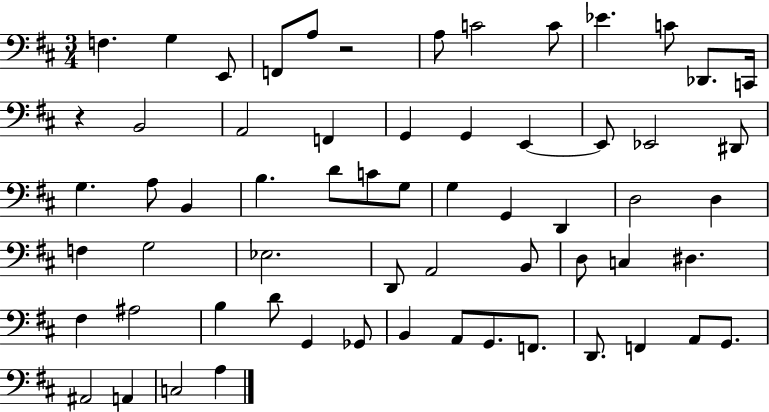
{
  \clef bass
  \numericTimeSignature
  \time 3/4
  \key d \major
  f4. g4 e,8 | f,8 a8 r2 | a8 c'2 c'8 | ees'4. c'8 des,8. c,16 | \break r4 b,2 | a,2 f,4 | g,4 g,4 e,4~ | e,8 ees,2 dis,8 | \break g4. a8 b,4 | b4. d'8 c'8 g8 | g4 g,4 d,4 | d2 d4 | \break f4 g2 | ees2. | d,8 a,2 b,8 | d8 c4 dis4. | \break fis4 ais2 | b4 d'8 g,4 ges,8 | b,4 a,8 g,8. f,8. | d,8. f,4 a,8 g,8. | \break ais,2 a,4 | c2 a4 | \bar "|."
}